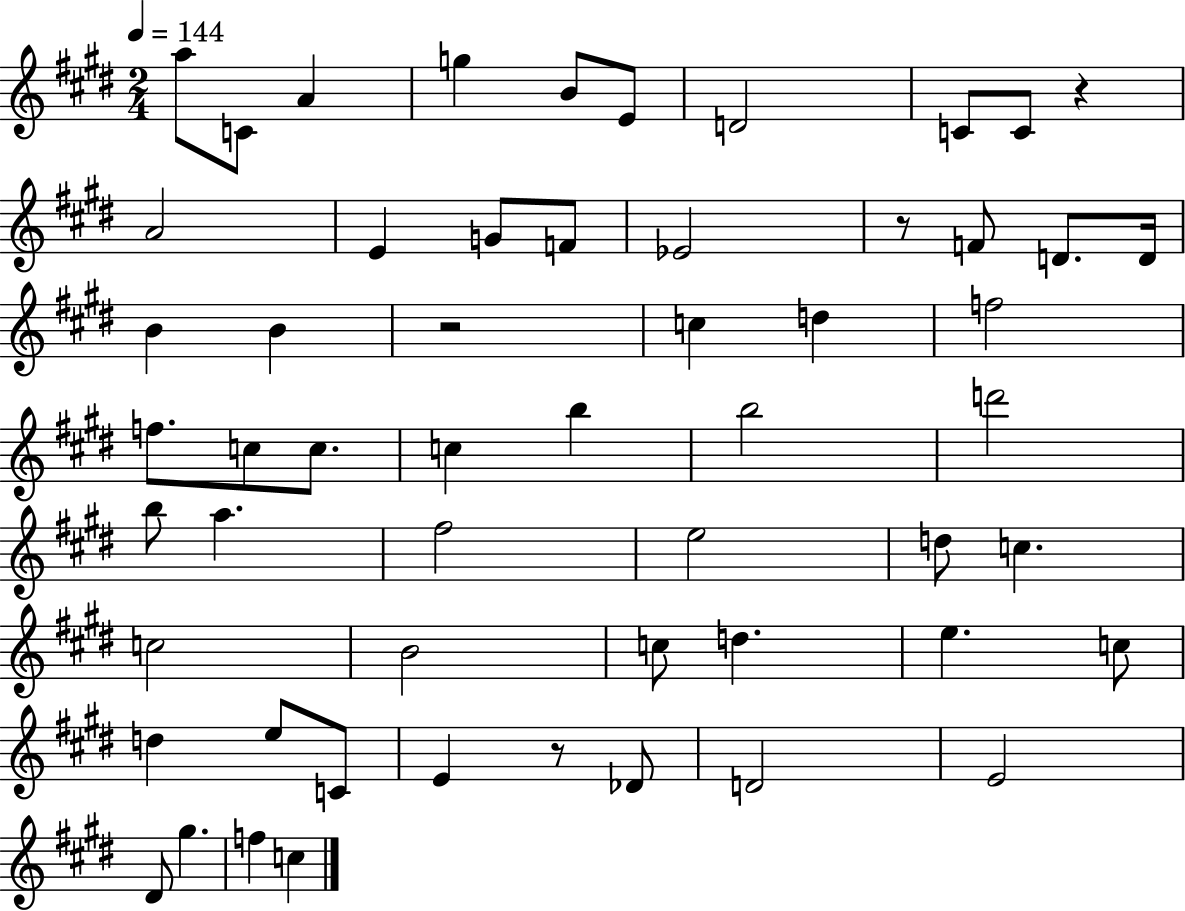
X:1
T:
M:2/4
L:1/8
Q:1/4=144
K:E
a =C A2 | =g2 B E | =D4 | =C =C z2 |
A4 | E2 =G =F | _E4 | z =F =D3/2 =D/2 |
B2 B2 | z4 | =c2 =d2 | =f4 |
=f3/2 =c =c3/2 | =c2 b2 | b4 | =d'4 |
b a3 | f4 | e4 | =d =c3 |
=c4 | B4 | =c =d3 | e3 =c |
=d2 e =C | E2 z _D | =D4 | E4 |
D g3 | =f2 =c2 |]